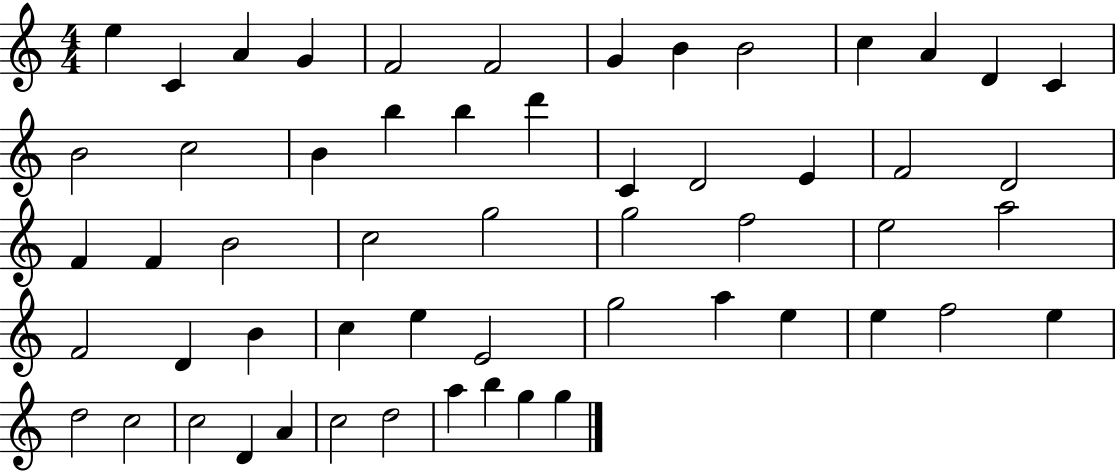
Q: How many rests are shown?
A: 0